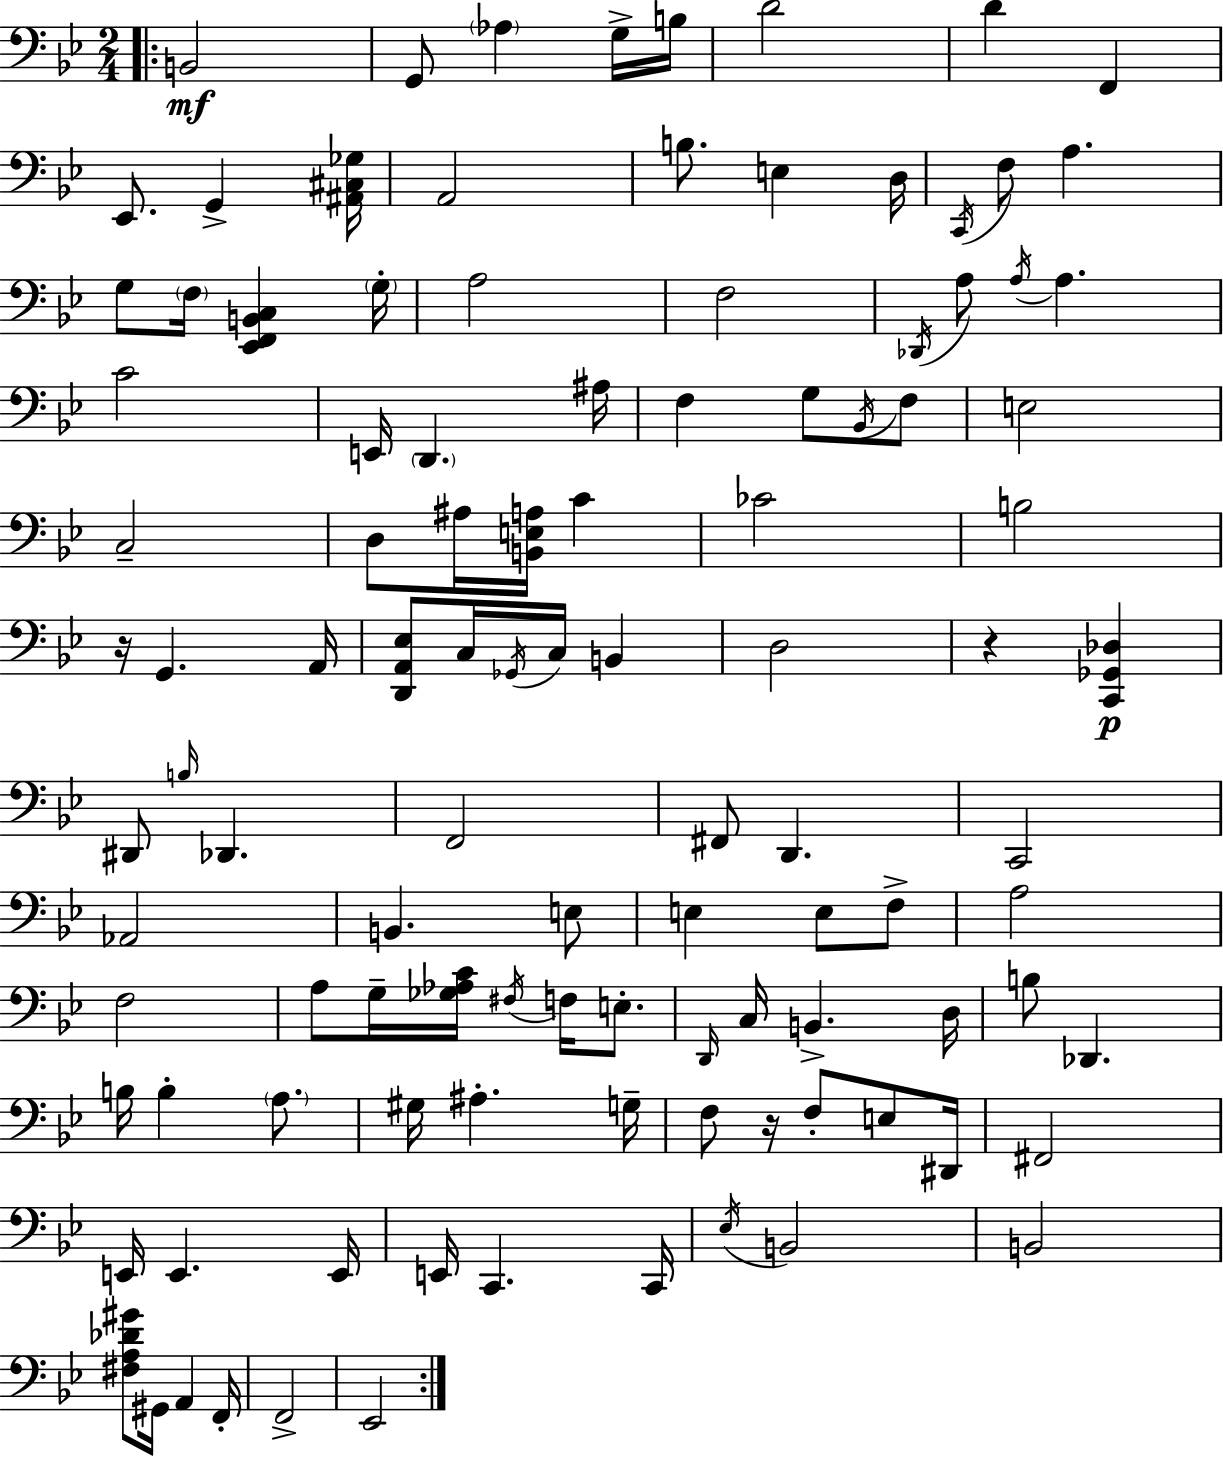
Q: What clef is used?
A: bass